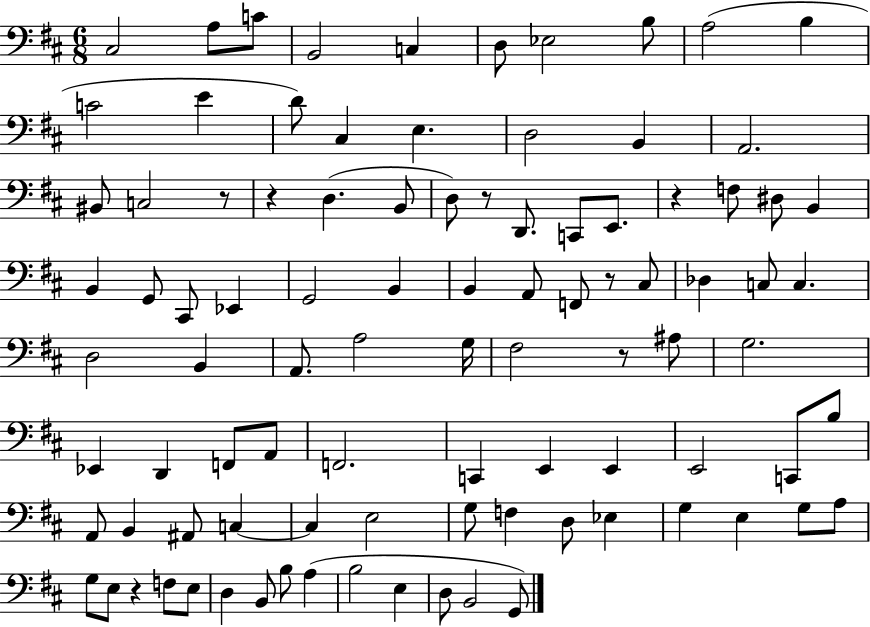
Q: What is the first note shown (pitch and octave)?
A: C#3